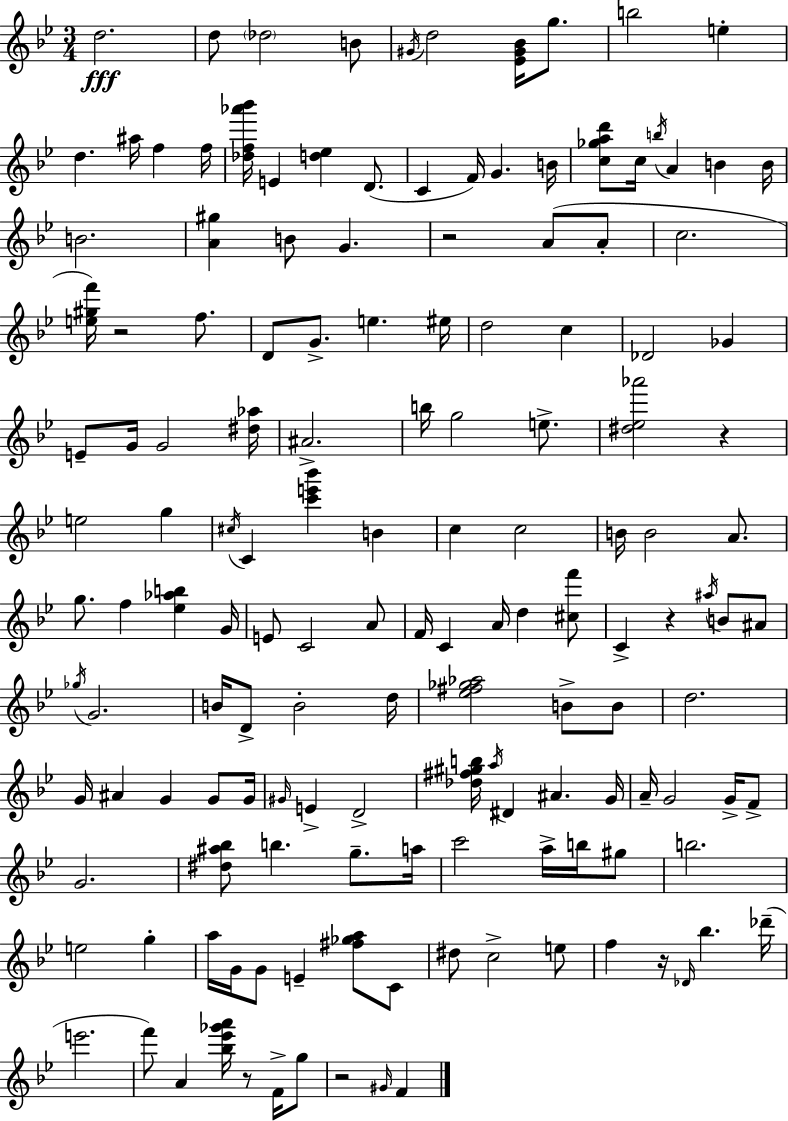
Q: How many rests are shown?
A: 7